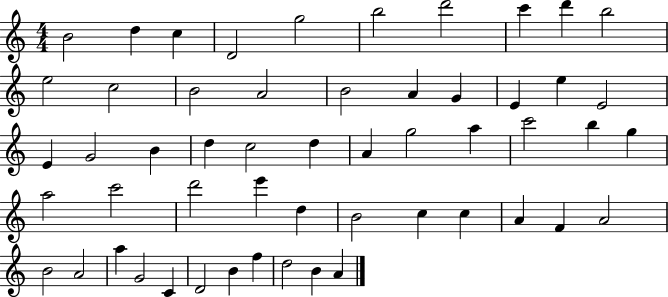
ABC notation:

X:1
T:
M:4/4
L:1/8
K:C
B4 d2 c2 | D4 g4 | b4 d'4 | c'2 d'2 b4 |
e4 c4 | B4 A4 | B4 A2 G2 | E2 e2 E4 |
E2 G4 B2 | d2 c4 d2 | A2 g4 a2 | c'4 b2 g2 |
a4 c'4 | d'4 e'2 d2 | B4 c2 c2 | A2 F2 A4 |
B4 A4 | a2 G4 C2 | D4 B2 f2 | d4 B2 A2 |]